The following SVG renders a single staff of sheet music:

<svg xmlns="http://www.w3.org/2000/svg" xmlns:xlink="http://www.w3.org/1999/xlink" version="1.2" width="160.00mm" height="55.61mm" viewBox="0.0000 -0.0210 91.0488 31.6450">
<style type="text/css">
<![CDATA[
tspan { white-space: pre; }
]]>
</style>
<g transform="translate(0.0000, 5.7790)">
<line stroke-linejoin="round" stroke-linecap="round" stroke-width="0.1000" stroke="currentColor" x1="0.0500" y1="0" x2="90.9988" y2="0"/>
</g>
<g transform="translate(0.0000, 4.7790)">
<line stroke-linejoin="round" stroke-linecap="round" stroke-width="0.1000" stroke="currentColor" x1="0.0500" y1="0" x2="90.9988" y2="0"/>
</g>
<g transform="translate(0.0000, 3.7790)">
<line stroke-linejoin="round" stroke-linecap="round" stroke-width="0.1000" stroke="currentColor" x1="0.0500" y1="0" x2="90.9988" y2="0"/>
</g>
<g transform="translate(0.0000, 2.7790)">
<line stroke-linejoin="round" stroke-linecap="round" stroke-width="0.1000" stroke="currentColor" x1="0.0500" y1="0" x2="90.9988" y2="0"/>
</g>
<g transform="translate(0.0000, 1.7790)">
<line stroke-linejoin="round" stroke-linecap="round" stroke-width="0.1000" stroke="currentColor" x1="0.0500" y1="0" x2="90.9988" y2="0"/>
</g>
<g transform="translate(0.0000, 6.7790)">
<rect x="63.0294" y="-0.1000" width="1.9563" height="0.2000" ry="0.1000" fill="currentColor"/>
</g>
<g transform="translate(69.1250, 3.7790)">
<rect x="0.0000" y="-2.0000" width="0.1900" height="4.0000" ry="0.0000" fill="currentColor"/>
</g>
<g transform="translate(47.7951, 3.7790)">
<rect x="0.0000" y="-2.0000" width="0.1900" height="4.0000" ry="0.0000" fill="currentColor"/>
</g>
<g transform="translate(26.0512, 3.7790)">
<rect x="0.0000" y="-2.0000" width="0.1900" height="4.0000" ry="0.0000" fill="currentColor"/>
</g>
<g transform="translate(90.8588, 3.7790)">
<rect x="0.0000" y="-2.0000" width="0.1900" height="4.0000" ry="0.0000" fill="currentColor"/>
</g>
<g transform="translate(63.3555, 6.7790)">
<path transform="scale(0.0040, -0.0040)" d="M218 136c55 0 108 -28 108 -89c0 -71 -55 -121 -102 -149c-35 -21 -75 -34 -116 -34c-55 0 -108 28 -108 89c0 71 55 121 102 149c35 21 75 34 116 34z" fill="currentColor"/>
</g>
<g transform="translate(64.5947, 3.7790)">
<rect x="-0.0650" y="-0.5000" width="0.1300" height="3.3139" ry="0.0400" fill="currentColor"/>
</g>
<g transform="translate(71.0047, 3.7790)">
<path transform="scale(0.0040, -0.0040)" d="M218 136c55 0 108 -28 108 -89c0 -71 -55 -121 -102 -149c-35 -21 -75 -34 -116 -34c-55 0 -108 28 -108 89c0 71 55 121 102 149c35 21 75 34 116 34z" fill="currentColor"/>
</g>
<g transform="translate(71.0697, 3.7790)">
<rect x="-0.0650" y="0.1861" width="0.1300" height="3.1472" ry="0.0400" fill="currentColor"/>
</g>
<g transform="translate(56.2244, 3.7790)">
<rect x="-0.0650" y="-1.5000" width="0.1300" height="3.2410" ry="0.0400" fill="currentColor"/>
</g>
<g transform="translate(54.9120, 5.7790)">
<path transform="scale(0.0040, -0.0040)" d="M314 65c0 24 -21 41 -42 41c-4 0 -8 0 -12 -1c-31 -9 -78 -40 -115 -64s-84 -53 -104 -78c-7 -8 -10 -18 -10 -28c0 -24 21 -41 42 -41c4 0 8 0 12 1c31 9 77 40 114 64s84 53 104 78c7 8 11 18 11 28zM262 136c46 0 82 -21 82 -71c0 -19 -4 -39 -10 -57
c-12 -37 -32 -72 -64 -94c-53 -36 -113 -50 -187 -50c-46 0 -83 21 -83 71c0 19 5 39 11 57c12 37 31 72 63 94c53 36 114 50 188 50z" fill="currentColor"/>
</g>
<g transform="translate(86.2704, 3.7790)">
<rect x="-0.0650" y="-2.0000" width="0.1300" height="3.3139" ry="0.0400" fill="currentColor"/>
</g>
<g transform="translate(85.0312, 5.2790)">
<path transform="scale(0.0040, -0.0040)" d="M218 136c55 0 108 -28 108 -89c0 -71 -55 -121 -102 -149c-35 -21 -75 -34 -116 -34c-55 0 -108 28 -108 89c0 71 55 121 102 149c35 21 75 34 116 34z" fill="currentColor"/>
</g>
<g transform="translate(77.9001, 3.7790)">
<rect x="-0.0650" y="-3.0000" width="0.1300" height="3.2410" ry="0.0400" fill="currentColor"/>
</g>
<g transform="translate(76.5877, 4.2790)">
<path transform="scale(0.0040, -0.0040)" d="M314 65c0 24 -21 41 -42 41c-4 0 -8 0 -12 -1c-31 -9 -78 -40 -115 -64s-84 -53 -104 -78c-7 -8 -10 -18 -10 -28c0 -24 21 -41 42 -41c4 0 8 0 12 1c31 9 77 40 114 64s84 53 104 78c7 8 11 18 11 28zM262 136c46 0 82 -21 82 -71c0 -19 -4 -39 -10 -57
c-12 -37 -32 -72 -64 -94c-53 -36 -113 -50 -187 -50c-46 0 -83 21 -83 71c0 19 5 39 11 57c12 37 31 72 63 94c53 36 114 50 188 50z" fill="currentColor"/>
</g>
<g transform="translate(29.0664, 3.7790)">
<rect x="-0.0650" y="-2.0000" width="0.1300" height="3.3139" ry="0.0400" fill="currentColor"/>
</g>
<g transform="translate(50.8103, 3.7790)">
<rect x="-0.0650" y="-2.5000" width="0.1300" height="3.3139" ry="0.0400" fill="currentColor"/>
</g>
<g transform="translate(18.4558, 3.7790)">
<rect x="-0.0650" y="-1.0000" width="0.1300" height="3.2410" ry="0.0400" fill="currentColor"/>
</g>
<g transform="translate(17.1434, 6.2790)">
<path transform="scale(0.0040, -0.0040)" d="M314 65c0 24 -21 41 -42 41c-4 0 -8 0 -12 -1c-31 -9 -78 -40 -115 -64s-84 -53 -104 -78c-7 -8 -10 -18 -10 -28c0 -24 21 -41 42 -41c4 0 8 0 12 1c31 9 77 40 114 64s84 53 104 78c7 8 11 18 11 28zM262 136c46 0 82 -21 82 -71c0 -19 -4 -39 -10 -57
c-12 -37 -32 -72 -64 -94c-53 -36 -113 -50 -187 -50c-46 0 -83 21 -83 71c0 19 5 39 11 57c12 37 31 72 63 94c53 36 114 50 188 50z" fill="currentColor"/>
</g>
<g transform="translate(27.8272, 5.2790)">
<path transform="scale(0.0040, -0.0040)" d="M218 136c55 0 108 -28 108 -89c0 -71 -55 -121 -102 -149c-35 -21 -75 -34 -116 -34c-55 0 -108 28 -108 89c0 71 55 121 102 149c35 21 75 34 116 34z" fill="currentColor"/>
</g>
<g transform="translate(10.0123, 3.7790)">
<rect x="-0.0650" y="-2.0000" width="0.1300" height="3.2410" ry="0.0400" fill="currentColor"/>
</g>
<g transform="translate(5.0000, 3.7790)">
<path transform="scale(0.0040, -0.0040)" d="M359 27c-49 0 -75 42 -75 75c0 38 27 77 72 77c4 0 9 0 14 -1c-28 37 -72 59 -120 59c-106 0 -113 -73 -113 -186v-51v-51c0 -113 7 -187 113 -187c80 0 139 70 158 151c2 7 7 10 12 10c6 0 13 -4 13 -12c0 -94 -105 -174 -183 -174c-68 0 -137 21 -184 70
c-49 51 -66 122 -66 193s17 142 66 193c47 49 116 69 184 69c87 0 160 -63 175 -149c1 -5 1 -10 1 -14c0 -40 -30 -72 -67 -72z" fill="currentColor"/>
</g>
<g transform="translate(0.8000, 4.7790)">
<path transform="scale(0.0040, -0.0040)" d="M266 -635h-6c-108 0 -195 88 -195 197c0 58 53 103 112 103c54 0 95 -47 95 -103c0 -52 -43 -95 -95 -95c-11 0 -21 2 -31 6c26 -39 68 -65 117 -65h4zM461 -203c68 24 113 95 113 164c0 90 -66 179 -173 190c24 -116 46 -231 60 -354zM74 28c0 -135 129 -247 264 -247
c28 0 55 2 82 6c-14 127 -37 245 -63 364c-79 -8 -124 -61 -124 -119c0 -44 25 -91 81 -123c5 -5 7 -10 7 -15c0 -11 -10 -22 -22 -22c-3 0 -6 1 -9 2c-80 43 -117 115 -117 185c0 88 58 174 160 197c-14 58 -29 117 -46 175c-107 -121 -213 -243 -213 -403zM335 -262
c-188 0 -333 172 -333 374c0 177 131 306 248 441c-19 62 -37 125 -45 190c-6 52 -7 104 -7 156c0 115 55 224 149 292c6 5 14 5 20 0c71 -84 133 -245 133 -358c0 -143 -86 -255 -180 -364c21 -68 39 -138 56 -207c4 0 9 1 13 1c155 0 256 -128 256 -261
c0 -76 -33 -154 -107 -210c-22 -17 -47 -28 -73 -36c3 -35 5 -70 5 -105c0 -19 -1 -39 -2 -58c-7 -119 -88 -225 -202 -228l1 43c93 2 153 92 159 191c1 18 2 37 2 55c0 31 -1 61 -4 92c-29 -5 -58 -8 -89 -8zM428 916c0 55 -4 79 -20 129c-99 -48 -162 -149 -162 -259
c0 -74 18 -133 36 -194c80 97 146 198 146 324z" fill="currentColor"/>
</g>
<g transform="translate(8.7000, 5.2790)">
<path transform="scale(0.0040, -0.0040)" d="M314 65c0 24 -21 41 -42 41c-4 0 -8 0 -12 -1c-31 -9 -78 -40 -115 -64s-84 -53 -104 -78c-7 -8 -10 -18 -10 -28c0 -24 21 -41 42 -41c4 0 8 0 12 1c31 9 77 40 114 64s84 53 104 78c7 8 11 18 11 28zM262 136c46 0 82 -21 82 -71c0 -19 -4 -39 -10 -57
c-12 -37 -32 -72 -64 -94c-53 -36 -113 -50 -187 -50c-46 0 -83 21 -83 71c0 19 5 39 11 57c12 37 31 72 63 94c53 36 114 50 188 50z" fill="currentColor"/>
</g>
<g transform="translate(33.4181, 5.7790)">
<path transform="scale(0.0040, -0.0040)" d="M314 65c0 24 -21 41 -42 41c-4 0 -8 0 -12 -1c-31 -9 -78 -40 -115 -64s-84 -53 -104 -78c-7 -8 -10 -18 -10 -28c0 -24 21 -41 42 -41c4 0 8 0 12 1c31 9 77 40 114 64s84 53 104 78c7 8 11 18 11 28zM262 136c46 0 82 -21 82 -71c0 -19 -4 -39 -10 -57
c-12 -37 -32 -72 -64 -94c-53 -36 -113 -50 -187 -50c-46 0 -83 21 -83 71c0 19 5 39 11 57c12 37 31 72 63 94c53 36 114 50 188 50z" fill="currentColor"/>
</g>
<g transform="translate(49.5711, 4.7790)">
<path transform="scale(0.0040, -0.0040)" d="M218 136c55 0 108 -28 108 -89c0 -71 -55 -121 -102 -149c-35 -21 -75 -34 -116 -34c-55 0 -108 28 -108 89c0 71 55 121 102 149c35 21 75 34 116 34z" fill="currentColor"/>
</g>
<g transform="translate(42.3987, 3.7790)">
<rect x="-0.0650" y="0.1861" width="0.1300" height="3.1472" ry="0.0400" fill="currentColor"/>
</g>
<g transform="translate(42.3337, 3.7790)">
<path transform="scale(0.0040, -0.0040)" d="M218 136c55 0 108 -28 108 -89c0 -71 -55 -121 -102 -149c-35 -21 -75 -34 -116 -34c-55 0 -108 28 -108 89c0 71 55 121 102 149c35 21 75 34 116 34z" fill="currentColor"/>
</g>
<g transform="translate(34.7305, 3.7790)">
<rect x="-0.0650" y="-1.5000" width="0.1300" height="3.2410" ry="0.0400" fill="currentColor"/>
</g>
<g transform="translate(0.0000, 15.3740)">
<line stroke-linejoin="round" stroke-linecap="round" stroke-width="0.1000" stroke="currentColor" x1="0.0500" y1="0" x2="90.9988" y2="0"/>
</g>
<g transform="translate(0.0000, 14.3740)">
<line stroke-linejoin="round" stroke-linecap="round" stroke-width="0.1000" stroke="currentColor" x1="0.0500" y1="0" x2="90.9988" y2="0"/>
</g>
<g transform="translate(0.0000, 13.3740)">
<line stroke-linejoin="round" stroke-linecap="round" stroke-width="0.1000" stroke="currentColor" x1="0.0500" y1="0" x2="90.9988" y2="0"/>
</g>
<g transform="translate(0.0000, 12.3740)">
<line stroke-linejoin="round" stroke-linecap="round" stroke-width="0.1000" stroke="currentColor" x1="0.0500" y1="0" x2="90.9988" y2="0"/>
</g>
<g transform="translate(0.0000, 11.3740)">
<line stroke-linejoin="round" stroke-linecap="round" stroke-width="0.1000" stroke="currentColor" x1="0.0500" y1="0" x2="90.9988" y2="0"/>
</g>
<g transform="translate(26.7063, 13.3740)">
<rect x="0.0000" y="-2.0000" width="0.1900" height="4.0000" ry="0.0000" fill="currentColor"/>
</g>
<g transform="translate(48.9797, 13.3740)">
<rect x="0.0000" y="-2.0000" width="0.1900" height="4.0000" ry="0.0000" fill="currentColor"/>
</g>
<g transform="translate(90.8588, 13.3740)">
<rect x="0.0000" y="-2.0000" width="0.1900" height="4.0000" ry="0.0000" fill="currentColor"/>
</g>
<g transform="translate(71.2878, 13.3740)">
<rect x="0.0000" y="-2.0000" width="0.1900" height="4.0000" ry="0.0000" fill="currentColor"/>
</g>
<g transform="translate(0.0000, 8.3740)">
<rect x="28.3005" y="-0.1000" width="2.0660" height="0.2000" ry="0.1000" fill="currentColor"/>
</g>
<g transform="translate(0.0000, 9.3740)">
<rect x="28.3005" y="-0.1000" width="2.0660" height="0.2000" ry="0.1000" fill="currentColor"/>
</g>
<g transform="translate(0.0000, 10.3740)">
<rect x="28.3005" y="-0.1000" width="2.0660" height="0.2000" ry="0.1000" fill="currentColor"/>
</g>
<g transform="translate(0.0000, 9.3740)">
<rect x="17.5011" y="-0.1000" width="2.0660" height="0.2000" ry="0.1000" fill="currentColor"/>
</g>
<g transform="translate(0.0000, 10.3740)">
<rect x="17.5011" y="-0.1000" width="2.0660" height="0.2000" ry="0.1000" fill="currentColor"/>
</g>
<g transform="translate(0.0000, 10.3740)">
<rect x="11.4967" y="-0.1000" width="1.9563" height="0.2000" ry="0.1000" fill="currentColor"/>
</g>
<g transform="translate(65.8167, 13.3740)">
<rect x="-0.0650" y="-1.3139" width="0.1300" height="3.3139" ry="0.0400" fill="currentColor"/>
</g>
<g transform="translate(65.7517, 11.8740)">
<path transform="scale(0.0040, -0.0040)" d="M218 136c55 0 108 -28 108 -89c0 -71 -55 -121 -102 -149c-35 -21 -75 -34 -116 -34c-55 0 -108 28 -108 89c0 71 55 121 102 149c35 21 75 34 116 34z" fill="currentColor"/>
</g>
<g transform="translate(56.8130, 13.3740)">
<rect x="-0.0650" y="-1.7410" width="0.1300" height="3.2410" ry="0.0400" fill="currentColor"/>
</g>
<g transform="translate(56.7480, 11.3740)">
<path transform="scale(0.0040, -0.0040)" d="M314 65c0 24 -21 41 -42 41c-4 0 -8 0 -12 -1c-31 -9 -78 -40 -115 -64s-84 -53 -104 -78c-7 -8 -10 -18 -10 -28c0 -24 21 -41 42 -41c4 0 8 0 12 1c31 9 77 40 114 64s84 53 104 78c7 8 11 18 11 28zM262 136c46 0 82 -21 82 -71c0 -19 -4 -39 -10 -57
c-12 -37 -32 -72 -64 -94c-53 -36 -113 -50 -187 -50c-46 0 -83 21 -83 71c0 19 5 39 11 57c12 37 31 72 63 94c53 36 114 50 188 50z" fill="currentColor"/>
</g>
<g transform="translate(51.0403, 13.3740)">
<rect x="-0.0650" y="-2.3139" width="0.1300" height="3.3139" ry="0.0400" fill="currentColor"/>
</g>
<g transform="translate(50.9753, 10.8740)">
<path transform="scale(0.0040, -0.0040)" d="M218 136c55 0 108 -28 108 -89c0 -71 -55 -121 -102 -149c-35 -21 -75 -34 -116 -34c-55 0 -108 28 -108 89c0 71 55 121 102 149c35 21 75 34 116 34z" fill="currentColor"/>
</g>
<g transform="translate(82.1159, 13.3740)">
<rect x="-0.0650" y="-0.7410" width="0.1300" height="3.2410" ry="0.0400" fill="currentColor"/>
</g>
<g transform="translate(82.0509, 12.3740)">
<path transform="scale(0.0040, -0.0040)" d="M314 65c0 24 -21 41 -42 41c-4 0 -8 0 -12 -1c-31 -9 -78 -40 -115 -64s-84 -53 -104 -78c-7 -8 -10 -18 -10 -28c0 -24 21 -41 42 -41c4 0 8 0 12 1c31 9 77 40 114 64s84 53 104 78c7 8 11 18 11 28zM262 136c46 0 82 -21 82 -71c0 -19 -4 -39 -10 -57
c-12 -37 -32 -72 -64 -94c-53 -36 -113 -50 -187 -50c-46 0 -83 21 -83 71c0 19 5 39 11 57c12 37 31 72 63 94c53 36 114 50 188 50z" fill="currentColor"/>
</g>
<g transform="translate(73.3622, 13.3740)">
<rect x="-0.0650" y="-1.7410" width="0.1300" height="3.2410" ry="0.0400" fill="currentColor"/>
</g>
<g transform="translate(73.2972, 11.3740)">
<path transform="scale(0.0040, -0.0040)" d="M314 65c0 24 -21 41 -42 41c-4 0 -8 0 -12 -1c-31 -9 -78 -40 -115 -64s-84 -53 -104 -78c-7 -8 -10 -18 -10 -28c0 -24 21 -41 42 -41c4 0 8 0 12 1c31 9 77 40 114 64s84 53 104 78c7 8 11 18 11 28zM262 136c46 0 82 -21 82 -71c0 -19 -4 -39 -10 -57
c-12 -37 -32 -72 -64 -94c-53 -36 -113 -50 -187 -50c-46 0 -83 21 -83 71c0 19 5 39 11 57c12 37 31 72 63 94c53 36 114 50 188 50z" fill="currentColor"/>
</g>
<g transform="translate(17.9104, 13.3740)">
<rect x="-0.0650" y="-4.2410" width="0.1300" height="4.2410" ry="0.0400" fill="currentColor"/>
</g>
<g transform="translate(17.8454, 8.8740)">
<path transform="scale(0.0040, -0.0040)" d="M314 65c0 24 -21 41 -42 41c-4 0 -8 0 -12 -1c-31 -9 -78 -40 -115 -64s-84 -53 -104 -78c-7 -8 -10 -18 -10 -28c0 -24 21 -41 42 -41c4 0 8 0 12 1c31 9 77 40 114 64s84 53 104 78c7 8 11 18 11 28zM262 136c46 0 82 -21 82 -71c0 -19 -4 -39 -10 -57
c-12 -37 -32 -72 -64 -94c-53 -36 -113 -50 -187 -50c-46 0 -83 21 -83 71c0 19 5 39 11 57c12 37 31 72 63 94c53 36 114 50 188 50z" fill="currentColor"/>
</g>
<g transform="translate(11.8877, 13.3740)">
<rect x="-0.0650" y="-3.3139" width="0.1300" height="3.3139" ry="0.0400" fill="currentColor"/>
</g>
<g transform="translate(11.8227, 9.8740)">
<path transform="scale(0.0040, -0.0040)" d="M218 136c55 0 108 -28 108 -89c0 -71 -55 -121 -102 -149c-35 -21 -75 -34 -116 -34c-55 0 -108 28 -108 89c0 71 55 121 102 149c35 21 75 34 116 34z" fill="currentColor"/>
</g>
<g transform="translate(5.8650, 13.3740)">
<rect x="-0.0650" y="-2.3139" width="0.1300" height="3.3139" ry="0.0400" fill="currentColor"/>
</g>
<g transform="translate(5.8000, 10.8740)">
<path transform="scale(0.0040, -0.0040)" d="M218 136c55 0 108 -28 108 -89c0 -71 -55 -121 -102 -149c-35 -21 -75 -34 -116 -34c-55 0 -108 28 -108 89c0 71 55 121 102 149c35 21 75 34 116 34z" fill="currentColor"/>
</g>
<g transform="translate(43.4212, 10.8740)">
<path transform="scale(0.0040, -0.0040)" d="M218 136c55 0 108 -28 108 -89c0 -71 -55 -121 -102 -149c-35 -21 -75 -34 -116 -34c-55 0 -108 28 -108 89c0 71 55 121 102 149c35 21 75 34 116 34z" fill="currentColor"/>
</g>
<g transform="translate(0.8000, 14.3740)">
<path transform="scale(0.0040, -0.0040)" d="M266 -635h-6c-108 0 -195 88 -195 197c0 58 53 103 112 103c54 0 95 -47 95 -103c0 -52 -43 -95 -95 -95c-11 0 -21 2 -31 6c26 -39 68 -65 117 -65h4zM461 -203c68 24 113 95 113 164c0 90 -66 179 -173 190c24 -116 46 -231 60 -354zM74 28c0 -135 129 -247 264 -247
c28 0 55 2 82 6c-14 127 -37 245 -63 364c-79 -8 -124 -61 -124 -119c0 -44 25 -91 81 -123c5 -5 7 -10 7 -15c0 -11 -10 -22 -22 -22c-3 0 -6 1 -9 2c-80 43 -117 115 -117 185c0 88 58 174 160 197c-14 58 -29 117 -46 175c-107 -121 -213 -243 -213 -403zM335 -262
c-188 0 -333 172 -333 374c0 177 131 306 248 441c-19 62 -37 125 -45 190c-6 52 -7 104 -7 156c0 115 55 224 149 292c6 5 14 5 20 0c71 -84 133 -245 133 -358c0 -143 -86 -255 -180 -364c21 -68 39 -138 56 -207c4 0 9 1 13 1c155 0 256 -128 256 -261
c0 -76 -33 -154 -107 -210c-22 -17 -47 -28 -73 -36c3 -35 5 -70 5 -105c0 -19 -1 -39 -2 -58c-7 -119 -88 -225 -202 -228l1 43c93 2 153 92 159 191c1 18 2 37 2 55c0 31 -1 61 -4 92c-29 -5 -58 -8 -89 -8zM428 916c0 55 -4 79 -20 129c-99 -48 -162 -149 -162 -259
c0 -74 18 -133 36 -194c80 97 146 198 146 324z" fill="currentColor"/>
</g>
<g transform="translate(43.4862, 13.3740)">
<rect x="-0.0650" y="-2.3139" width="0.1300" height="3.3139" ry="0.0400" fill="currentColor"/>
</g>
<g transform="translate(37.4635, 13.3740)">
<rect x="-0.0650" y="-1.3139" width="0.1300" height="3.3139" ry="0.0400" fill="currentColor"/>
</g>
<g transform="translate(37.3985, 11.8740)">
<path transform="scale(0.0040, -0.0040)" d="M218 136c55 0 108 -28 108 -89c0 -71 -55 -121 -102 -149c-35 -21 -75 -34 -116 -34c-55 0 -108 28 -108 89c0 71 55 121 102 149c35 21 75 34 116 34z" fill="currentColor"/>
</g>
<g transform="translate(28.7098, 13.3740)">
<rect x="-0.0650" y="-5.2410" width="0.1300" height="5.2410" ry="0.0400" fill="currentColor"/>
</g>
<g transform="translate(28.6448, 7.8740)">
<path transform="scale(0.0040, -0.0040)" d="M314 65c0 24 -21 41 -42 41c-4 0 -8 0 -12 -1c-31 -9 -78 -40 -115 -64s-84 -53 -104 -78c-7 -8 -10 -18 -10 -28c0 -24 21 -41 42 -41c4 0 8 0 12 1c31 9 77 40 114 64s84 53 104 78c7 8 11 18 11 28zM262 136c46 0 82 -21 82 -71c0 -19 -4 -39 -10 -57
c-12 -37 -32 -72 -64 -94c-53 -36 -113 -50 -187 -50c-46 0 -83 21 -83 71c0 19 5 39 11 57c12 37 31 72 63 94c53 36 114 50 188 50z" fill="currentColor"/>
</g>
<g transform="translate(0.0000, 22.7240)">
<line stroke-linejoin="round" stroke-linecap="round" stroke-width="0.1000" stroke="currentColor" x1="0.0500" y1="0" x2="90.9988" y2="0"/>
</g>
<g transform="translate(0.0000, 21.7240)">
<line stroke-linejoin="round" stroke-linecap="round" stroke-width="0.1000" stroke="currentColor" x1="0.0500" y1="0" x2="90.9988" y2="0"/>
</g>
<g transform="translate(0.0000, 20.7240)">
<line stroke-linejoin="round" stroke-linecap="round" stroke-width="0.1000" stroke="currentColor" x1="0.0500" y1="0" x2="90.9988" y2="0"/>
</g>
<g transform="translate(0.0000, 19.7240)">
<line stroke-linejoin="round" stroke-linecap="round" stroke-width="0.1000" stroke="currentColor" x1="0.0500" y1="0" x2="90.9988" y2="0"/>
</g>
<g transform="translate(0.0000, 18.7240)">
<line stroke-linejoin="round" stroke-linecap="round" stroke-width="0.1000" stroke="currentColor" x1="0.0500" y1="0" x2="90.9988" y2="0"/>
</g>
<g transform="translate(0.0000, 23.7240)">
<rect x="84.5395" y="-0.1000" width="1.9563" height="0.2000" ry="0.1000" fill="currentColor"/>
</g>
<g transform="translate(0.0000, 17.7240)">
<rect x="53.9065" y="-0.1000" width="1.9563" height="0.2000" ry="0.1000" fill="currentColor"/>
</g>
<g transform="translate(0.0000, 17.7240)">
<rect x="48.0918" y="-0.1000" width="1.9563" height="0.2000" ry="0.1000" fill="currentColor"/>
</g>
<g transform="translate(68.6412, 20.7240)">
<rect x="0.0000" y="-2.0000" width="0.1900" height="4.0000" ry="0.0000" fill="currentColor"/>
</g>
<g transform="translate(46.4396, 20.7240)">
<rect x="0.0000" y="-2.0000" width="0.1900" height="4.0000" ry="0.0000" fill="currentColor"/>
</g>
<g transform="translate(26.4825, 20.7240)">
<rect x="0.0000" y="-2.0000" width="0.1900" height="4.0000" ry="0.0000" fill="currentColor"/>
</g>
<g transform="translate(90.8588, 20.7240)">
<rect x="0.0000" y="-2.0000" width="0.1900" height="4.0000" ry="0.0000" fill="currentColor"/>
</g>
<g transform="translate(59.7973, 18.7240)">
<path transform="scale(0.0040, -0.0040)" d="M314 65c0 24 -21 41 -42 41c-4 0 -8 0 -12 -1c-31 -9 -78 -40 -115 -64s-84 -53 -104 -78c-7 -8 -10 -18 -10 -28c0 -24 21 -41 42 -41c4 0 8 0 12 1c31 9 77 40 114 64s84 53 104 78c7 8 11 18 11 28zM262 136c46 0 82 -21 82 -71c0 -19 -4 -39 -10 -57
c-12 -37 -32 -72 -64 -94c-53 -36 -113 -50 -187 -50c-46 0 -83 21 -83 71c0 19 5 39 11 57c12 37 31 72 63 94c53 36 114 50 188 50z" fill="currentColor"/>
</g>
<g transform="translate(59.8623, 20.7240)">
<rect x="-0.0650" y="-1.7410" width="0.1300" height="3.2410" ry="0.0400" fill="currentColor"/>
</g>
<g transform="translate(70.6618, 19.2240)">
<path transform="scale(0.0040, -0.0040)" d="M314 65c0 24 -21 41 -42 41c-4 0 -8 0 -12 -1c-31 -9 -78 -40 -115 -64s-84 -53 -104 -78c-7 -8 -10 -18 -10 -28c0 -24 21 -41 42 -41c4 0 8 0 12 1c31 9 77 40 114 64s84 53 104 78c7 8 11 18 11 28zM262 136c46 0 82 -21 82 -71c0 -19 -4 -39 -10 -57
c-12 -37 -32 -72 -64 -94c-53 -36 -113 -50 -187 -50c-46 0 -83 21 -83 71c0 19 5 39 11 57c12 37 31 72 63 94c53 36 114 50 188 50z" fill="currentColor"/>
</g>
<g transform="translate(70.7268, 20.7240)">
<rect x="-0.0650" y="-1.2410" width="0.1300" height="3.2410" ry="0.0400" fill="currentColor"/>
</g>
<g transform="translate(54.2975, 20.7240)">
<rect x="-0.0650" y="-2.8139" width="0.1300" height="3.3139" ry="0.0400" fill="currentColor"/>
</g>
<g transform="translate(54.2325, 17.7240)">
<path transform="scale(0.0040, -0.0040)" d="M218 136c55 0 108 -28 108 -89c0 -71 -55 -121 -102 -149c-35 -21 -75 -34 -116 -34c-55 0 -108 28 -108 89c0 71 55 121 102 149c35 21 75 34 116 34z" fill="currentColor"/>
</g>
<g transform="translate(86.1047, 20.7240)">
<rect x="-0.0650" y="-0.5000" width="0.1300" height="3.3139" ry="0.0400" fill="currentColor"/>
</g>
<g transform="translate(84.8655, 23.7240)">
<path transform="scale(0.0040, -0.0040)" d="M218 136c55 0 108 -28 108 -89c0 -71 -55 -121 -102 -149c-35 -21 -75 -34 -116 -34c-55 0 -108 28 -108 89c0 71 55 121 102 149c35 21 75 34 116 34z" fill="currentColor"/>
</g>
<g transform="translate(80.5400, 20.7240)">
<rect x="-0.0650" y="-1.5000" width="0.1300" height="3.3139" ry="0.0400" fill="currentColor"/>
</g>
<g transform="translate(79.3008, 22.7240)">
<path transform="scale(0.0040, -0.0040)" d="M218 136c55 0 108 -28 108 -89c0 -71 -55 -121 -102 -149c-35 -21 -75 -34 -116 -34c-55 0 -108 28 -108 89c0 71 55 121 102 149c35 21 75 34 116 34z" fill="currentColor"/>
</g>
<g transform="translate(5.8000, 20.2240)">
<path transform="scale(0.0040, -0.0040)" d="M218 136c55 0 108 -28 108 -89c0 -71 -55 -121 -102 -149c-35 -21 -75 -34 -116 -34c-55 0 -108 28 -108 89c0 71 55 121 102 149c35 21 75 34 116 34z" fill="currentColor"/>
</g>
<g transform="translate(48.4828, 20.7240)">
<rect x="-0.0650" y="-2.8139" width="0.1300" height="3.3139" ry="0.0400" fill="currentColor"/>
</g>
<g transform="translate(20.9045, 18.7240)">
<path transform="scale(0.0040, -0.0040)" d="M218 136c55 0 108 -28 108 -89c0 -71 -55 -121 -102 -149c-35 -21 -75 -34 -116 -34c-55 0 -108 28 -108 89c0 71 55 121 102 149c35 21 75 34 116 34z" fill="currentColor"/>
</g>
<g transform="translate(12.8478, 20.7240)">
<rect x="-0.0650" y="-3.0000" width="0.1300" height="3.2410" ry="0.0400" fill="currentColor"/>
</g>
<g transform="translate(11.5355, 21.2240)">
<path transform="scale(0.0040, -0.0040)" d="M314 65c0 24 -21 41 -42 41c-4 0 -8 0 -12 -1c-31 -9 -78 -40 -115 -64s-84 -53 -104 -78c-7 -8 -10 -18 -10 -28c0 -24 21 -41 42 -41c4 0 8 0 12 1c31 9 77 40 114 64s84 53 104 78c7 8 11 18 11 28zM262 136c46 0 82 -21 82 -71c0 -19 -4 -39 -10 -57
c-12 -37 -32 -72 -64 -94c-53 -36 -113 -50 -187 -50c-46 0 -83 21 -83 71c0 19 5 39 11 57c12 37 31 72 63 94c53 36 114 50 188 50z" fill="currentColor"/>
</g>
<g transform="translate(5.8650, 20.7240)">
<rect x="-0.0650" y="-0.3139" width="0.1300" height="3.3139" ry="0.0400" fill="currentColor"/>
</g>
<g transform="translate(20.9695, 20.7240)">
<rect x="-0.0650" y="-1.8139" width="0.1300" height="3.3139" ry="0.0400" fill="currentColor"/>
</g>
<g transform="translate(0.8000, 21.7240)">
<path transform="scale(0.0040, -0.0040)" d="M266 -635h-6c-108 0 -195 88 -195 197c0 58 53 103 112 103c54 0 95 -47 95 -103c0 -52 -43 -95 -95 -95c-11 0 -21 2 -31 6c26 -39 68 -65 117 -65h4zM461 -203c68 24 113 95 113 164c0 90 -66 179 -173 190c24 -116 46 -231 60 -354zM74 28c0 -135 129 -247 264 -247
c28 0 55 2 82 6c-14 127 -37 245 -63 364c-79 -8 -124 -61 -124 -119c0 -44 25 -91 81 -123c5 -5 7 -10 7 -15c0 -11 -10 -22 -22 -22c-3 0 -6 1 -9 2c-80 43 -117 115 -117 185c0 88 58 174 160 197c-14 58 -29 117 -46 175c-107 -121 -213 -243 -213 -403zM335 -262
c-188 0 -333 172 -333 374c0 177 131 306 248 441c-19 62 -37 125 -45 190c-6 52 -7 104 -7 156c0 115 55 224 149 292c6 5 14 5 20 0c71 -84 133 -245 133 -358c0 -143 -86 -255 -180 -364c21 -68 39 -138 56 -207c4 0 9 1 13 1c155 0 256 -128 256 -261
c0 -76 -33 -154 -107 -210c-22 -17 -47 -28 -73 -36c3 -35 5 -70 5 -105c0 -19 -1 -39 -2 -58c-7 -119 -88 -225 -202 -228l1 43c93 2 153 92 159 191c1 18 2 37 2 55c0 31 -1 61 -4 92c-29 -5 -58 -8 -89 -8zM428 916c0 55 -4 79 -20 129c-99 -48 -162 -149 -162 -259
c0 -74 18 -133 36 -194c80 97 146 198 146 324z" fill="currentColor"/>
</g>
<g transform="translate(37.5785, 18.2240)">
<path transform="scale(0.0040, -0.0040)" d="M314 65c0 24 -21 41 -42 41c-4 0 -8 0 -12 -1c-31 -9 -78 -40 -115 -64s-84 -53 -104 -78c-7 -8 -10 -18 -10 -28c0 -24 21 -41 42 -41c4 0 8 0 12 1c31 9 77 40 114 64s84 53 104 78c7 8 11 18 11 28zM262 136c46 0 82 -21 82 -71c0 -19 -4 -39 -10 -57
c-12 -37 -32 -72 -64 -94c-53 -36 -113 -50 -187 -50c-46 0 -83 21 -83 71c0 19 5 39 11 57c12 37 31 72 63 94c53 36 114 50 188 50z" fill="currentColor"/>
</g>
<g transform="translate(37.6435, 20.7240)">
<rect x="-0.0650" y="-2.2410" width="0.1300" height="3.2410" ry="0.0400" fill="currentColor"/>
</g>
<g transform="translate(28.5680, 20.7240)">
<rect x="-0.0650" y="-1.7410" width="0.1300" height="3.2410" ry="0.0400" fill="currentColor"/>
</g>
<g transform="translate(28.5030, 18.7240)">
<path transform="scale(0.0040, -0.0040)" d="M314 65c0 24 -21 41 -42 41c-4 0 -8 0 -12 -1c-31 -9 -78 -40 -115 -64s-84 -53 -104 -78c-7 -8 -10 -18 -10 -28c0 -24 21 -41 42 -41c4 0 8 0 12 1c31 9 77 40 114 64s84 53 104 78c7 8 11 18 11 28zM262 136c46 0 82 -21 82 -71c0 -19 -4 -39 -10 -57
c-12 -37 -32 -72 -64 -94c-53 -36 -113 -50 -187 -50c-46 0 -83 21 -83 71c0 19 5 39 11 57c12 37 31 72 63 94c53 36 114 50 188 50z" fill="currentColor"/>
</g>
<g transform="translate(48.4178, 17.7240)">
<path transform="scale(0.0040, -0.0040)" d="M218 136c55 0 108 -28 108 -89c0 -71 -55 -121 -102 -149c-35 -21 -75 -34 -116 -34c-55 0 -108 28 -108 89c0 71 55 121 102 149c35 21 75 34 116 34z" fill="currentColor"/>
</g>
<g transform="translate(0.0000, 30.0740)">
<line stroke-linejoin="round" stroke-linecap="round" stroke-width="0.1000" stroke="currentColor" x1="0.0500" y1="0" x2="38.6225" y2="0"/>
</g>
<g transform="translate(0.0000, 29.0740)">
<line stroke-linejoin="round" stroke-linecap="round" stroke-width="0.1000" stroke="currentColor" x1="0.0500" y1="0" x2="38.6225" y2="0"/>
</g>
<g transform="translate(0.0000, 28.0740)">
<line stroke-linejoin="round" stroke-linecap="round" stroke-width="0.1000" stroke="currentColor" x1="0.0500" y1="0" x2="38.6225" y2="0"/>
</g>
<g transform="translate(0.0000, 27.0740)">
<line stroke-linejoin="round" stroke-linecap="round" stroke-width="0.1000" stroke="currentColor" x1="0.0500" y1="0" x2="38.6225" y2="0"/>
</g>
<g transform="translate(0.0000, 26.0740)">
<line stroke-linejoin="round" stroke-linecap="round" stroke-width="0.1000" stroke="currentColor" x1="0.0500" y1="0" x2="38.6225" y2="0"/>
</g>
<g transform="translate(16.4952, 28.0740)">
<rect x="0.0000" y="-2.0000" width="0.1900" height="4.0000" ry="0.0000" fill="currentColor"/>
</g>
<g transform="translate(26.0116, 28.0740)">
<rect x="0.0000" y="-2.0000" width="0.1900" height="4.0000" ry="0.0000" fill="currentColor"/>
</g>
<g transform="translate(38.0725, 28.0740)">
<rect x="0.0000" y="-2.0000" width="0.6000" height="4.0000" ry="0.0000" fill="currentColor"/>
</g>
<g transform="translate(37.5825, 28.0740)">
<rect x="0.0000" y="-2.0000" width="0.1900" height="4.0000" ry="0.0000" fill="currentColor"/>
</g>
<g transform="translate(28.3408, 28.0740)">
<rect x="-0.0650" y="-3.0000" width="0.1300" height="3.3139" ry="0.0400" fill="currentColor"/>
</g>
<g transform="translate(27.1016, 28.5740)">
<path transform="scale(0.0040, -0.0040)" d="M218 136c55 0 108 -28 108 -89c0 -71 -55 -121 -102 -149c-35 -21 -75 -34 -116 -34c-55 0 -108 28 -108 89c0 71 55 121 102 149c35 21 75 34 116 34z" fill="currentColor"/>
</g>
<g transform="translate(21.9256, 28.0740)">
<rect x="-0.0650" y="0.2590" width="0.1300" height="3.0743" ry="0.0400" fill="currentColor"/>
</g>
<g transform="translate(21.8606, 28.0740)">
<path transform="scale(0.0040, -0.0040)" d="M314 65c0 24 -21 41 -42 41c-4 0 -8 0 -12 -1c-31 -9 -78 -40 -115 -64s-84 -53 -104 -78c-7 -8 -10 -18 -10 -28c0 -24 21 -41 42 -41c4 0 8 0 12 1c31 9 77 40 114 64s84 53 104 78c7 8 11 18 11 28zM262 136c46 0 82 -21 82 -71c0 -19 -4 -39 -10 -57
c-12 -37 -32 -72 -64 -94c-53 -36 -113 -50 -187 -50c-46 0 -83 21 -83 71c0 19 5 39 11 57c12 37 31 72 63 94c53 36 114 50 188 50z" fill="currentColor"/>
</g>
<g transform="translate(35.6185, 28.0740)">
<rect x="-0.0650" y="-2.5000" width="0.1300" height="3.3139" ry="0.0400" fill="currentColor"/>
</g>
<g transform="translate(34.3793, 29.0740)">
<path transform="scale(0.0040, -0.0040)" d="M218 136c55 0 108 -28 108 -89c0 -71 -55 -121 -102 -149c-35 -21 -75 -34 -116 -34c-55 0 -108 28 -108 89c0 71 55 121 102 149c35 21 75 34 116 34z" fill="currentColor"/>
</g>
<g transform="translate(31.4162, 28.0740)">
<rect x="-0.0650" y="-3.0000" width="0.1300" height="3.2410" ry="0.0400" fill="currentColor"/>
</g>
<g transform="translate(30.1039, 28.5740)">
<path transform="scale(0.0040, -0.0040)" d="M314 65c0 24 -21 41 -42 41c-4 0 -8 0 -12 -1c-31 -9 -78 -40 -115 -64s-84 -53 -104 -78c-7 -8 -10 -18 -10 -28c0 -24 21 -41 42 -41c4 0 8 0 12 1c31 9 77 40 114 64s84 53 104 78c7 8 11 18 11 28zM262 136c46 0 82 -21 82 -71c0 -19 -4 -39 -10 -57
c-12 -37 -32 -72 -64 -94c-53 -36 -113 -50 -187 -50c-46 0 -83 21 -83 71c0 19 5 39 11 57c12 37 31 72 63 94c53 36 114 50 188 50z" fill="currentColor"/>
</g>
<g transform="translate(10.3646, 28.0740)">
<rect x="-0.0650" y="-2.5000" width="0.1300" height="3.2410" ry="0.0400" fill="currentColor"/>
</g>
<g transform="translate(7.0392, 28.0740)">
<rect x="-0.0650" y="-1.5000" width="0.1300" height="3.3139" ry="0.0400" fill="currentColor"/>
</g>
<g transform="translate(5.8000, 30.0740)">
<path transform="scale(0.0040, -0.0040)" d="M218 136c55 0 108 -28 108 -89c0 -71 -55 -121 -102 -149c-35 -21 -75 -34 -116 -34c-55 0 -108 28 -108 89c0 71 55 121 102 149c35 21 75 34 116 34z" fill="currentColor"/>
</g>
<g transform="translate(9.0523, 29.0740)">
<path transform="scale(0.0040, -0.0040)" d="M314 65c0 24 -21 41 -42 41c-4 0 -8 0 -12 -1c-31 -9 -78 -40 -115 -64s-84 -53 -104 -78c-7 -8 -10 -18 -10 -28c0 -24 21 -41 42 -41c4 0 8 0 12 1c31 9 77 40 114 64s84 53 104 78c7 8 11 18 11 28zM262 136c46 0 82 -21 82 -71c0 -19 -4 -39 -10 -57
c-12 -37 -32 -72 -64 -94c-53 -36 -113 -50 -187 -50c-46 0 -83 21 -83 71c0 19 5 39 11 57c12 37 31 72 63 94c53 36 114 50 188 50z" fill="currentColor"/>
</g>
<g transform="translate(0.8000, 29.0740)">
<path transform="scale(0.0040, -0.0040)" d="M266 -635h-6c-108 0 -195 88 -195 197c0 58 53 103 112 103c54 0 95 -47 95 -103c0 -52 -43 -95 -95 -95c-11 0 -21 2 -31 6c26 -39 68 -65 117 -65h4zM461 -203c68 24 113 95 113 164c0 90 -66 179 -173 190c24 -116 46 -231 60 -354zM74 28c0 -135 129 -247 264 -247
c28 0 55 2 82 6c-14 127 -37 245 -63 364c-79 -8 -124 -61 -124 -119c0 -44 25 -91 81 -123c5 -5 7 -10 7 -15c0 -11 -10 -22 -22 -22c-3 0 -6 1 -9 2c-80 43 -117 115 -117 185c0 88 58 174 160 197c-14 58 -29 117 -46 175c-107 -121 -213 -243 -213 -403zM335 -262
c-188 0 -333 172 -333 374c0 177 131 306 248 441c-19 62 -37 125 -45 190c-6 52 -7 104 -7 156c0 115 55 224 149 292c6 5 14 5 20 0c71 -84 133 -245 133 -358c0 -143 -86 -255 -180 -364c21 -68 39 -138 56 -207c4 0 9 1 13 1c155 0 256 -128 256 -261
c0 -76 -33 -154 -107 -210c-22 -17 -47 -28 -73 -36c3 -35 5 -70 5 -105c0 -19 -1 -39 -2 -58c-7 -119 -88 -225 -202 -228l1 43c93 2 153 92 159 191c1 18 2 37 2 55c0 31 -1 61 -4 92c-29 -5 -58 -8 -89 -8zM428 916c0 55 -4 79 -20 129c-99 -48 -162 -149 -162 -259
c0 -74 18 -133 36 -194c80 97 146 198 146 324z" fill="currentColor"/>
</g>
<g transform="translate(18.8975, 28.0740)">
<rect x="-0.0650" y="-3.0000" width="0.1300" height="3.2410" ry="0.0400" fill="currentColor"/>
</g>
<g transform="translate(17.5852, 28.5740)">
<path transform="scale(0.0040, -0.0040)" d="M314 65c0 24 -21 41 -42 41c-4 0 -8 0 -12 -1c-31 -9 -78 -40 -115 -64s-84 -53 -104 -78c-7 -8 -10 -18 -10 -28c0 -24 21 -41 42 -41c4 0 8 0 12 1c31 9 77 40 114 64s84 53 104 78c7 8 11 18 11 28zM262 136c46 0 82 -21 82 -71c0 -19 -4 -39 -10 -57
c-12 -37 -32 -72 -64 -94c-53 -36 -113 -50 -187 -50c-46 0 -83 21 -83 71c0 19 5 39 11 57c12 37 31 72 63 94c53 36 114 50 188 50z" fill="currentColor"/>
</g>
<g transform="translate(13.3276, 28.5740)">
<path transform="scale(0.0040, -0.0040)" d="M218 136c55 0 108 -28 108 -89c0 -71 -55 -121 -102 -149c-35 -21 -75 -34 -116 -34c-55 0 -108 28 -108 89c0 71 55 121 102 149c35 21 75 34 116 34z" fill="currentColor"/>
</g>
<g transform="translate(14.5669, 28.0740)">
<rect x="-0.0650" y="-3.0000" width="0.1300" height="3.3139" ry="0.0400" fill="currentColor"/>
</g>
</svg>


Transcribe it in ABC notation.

X:1
T:
M:C
L:1/8
K:C
F4 D4 | F2 E4 B2 | G2 E4 C2 | B2 A4 F2 |
g2 b2 d'4 | f'4 e2 g2 | g2 f4 e2 | f4 d4 |
c2 A4 f2 | f4 g4 | a2 a2 f4 | e4 E2 C2 |
E2 G4 A2 | A4 B4 | A2 A4 G2 |]